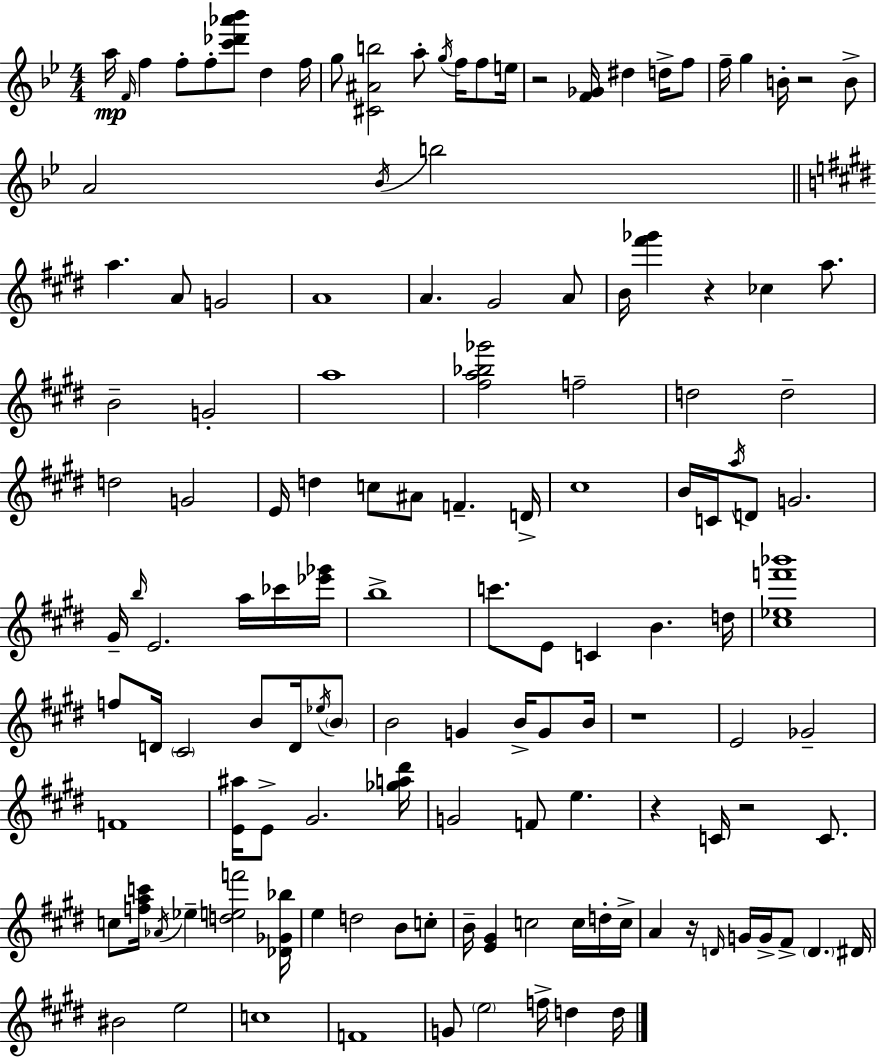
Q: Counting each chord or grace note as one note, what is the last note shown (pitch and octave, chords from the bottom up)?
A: D5